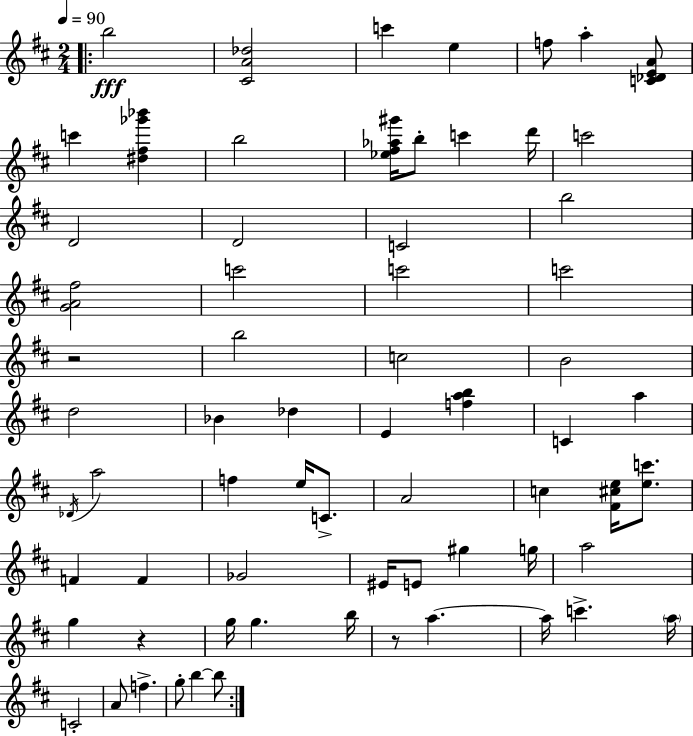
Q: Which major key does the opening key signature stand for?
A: D major